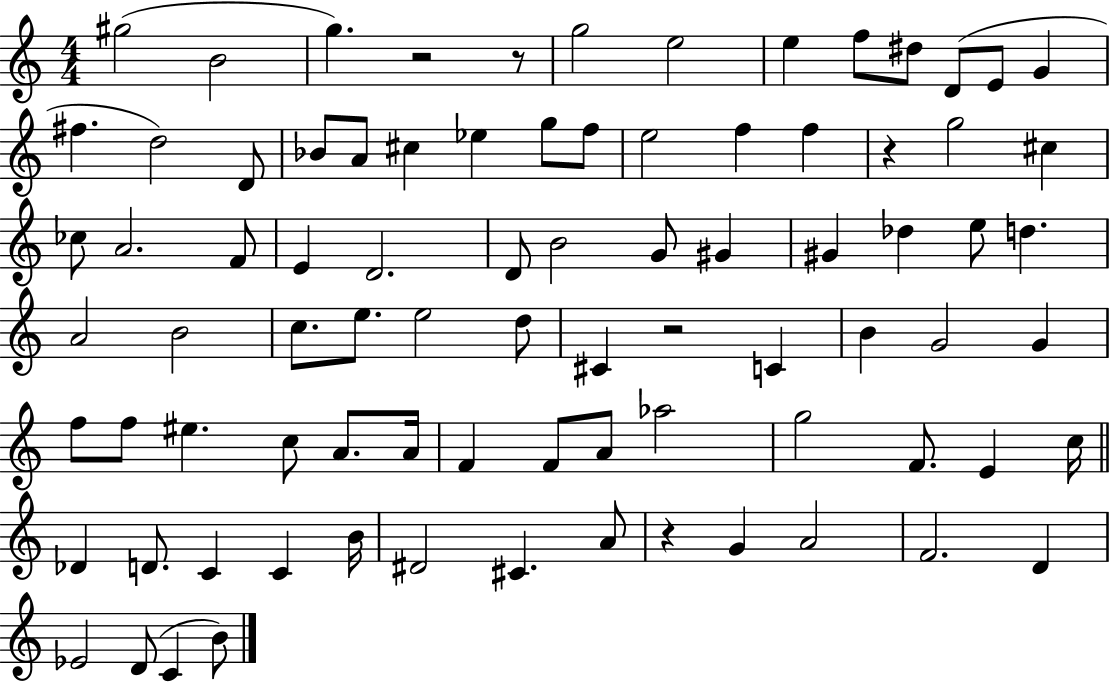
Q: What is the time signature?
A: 4/4